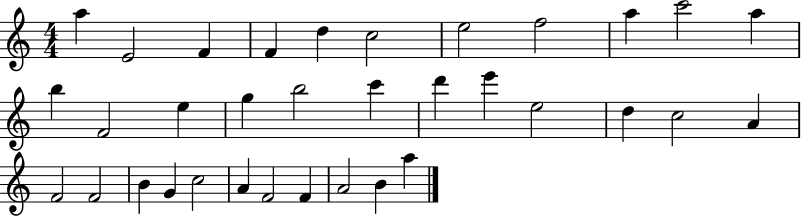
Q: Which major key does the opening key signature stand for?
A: C major